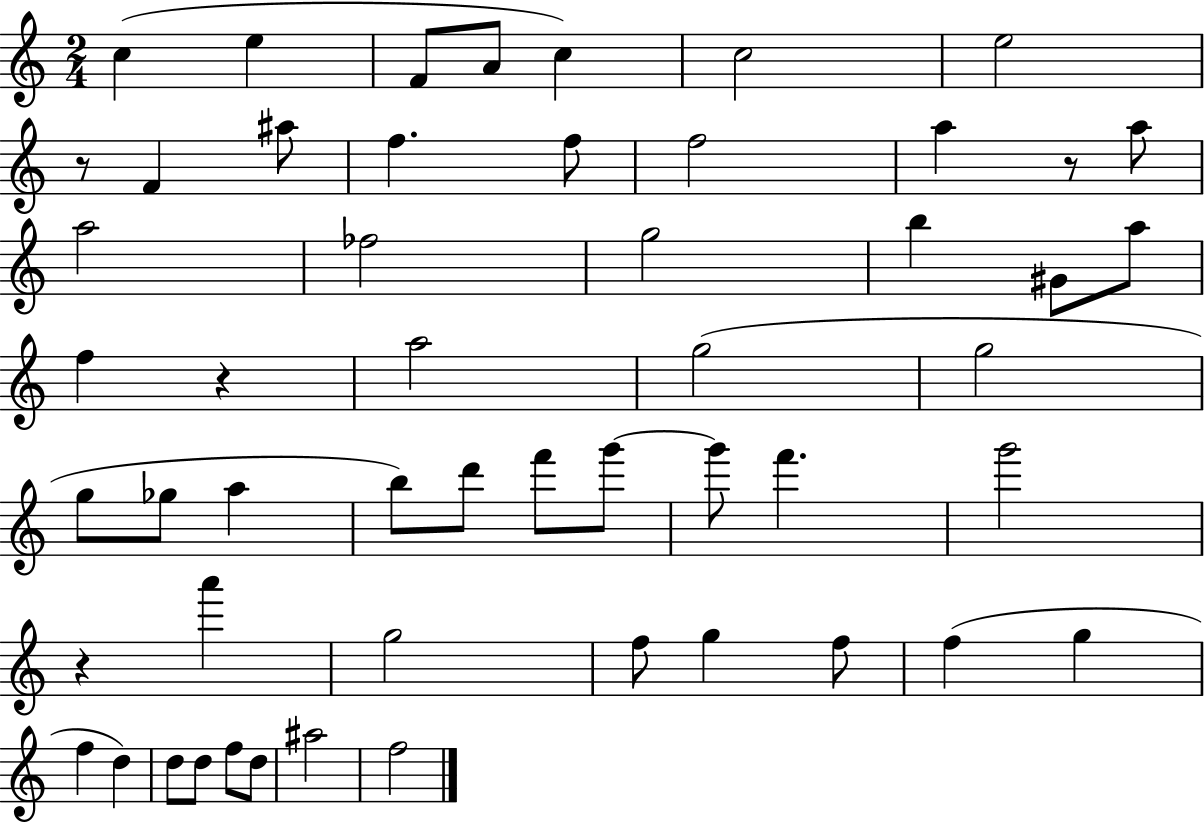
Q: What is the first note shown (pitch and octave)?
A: C5